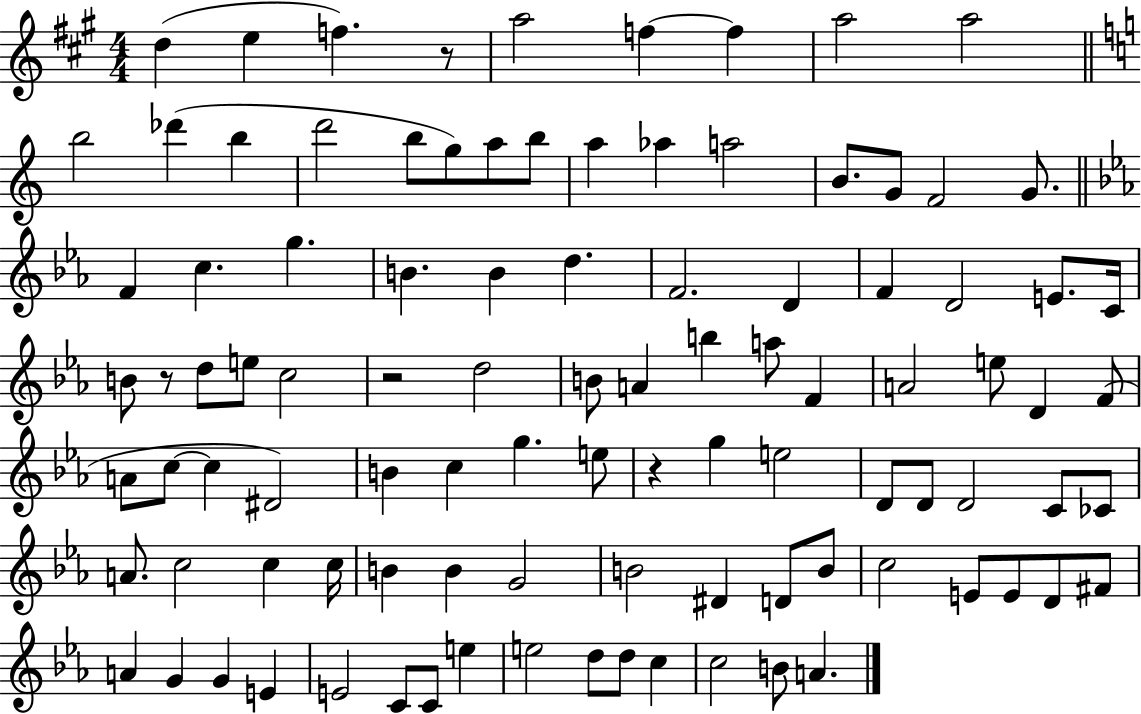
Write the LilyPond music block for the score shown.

{
  \clef treble
  \numericTimeSignature
  \time 4/4
  \key a \major
  d''4( e''4 f''4.) r8 | a''2 f''4~ f''4 | a''2 a''2 | \bar "||" \break \key c \major b''2 des'''4( b''4 | d'''2 b''8 g''8) a''8 b''8 | a''4 aes''4 a''2 | b'8. g'8 f'2 g'8. | \break \bar "||" \break \key ees \major f'4 c''4. g''4. | b'4. b'4 d''4. | f'2. d'4 | f'4 d'2 e'8. c'16 | \break b'8 r8 d''8 e''8 c''2 | r2 d''2 | b'8 a'4 b''4 a''8 f'4 | a'2 e''8 d'4 f'8( | \break a'8 c''8~ c''4 dis'2) | b'4 c''4 g''4. e''8 | r4 g''4 e''2 | d'8 d'8 d'2 c'8 ces'8 | \break a'8. c''2 c''4 c''16 | b'4 b'4 g'2 | b'2 dis'4 d'8 b'8 | c''2 e'8 e'8 d'8 fis'8 | \break a'4 g'4 g'4 e'4 | e'2 c'8 c'8 e''4 | e''2 d''8 d''8 c''4 | c''2 b'8 a'4. | \break \bar "|."
}